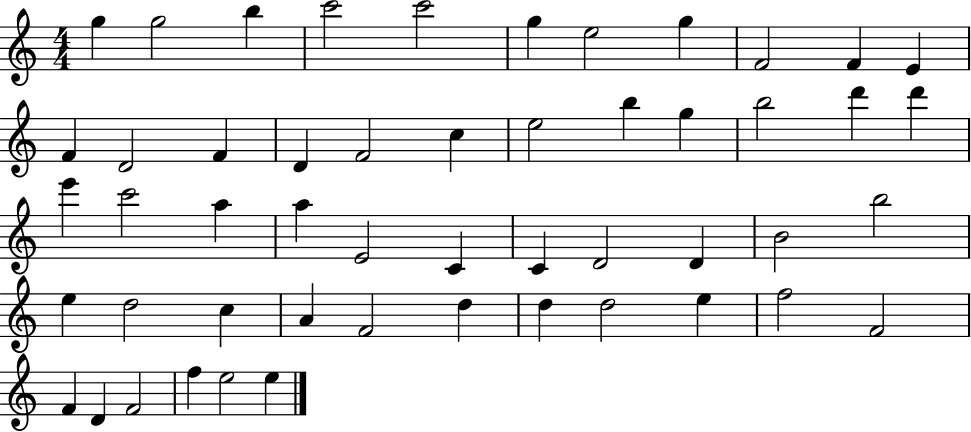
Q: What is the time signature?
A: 4/4